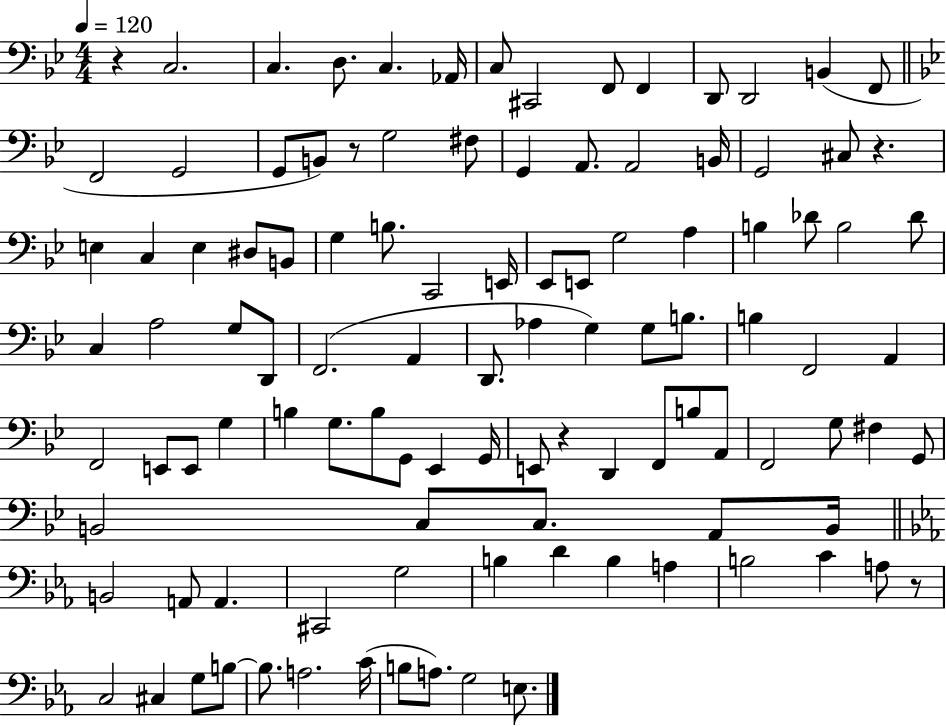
X:1
T:
M:4/4
L:1/8
Q:1/4=120
K:Bb clef=bass
z2 C,6 | C,3 D,3/2 C,3 _A,,/2 | C, ^C,,4 F,, F,,2 | D,, D,,4 (=B,,2 F,, ||
K:Gm clef=bass
F,,4 G,,4 | G,, =B,,) z G,4 ^F, | G,,2 A,,3/2 A,,4 =B,,/2 | G,,4 ^C, z3 |
=E,2 C,2 =E,2 ^D, =B,, | G,2 =B,3/2 C,,4 =E,,/2 | E,, =E,, G,4 A,2 | =B,2 _D =B,4 _D |
C,2 A,4 G, D,, | (F,,6 A,,2 | D,,3/2 _A,2 G,2) G, =B,3/2 | =B,2 F,,4 A,,2 |
F,,4 =E,, =E,, G,2 | =B,2 G,3/2 =B, G,, E,,2 G,,/2 | =E,, z2 D,,2 F,, =B, A,, | F,,4 G, ^F,2 G,, |
=B,,4 C, C,3/2 A,, =B,,/2 ||
K:Cm clef=bass
=B,,4 =A,, =A,,3 | ^C,,4 G,4 | =B,2 D2 =B,2 =A,2 | =B,4 C2 =A, z |
C,4 ^C,2 G, =B,- | =B,3/2 =A,6 (C/2 | =B, =A,3/2) G,4 =E,3/2 |]